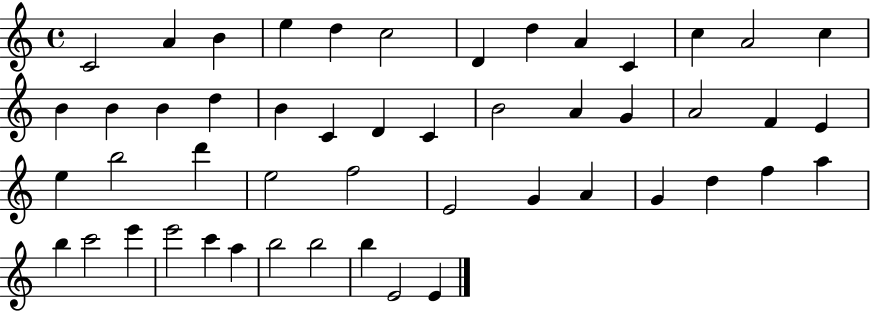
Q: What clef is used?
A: treble